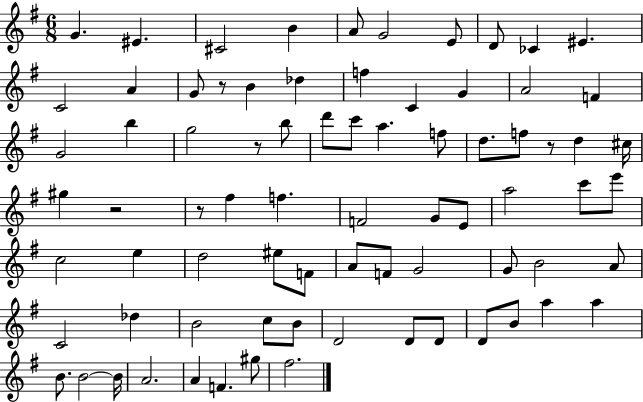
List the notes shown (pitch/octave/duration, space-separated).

G4/q. E#4/q. C#4/h B4/q A4/e G4/h E4/e D4/e Cb4/q E#4/q. C4/h A4/q G4/e R/e B4/q Db5/q F5/q C4/q G4/q A4/h F4/q G4/h B5/q G5/h R/e B5/e D6/e C6/e A5/q. F5/e D5/e. F5/e R/e D5/q C#5/s G#5/q R/h R/e F#5/q F5/q. F4/h G4/e E4/e A5/h C6/e E6/e C5/h E5/q D5/h E#5/e F4/e A4/e F4/e G4/h G4/e B4/h A4/e C4/h Db5/q B4/h C5/e B4/e D4/h D4/e D4/e D4/e B4/e A5/q A5/q B4/e. B4/h B4/s A4/h. A4/q F4/q. G#5/e F#5/h.